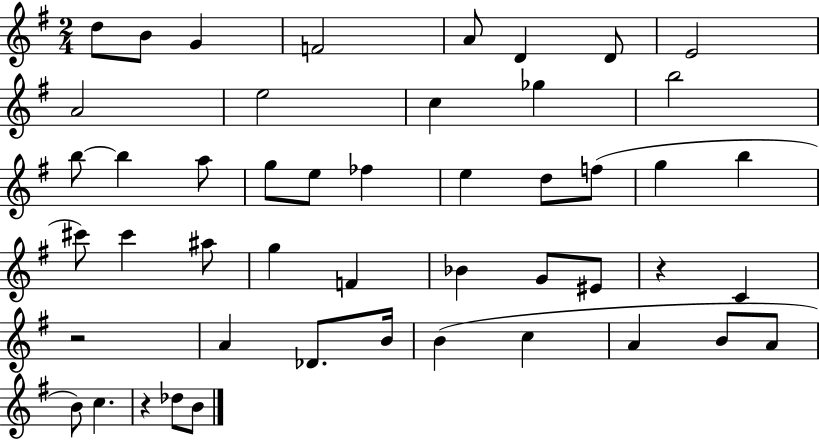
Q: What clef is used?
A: treble